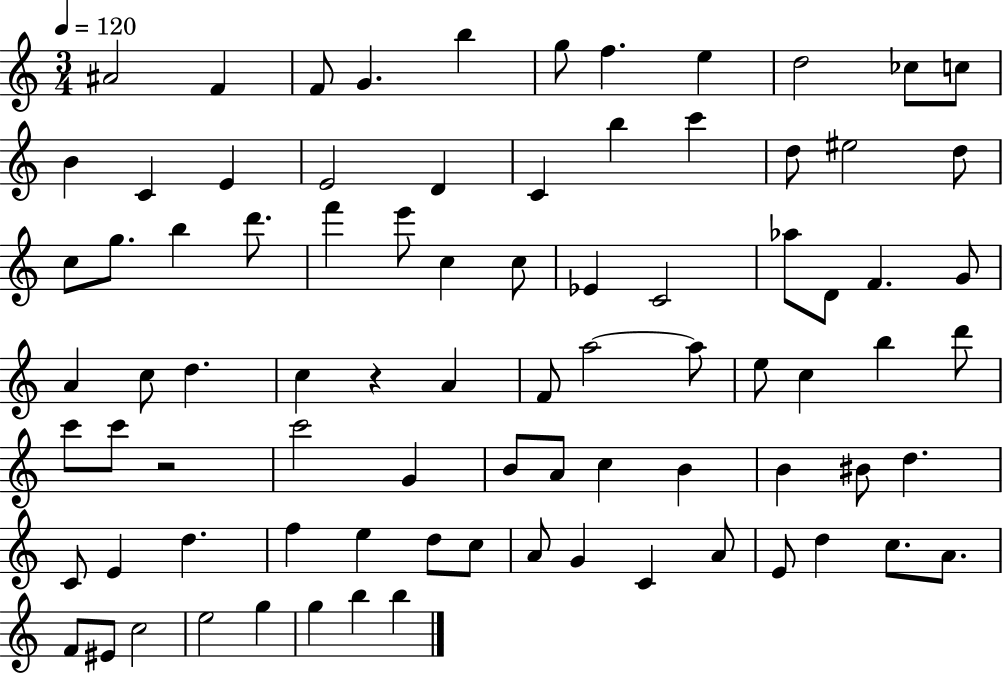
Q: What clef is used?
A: treble